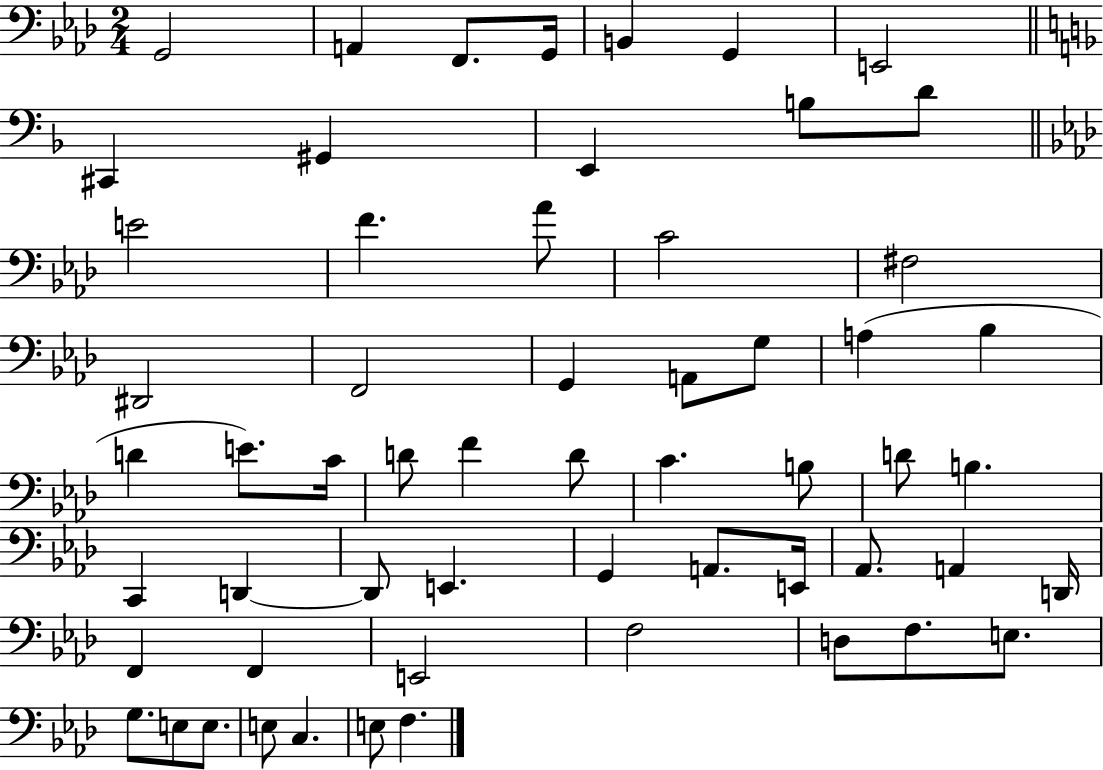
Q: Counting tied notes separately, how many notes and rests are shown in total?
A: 58